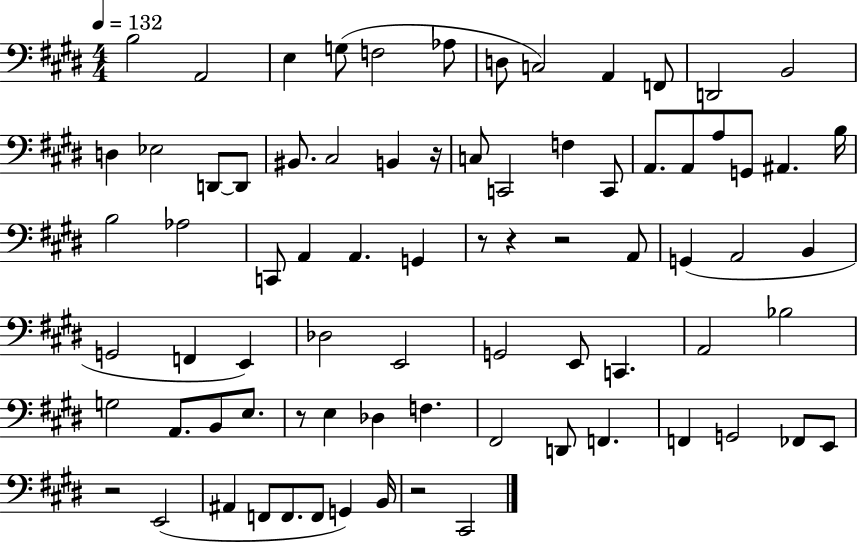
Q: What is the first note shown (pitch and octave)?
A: B3